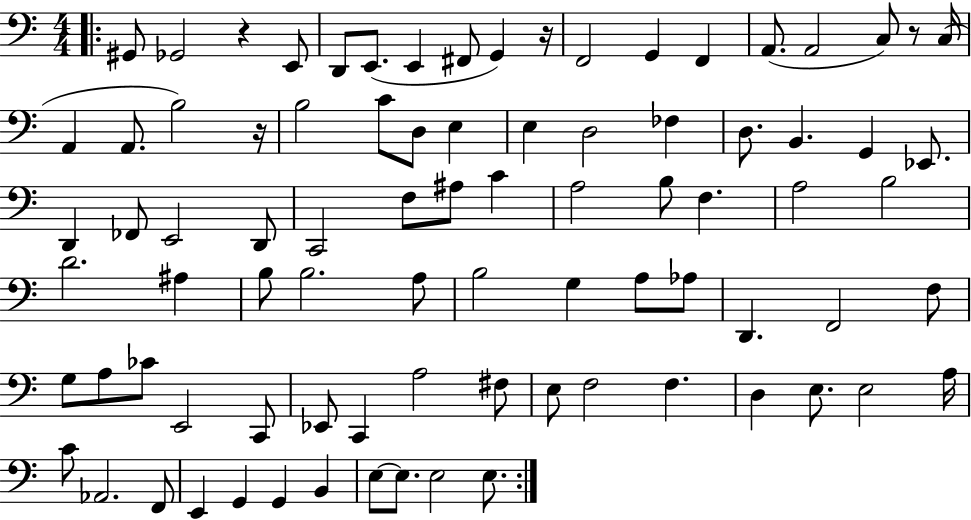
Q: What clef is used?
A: bass